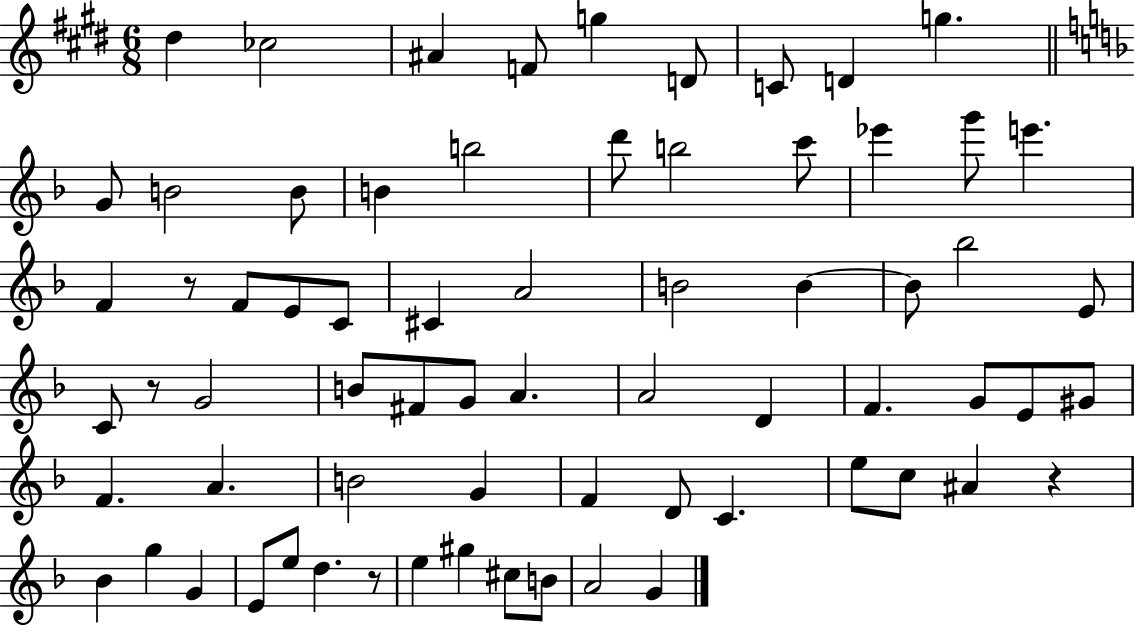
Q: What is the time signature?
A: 6/8